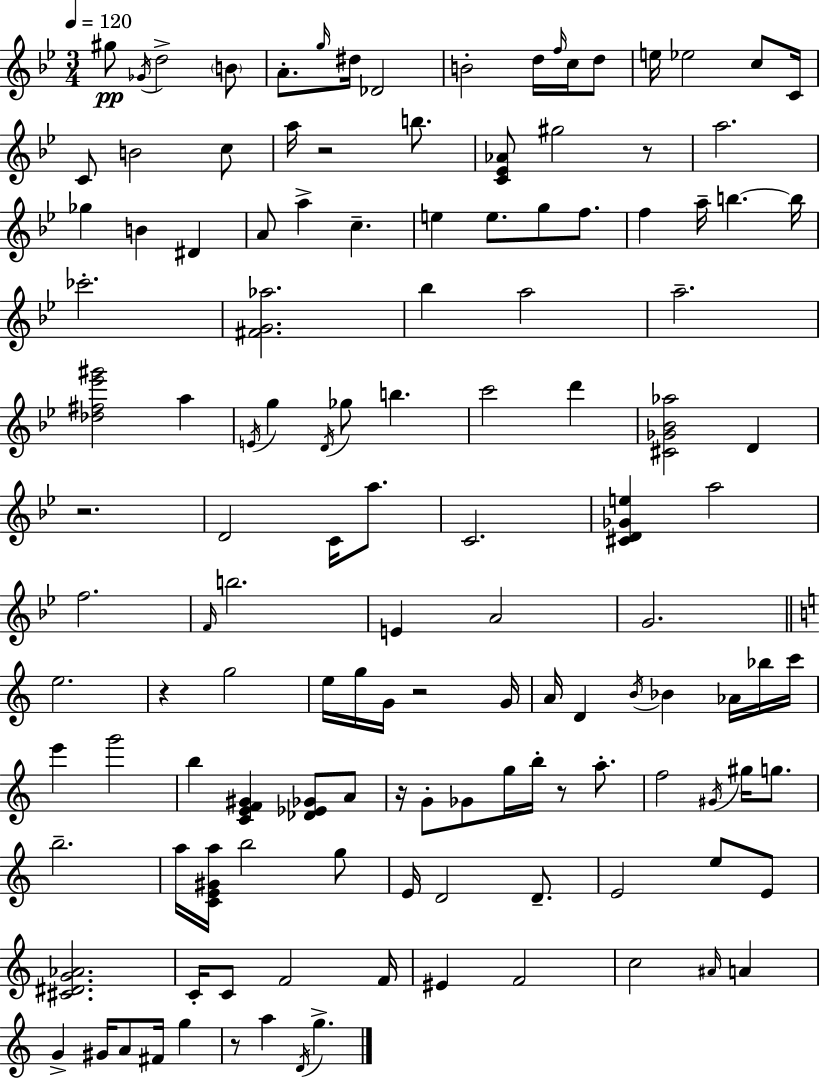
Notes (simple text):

G#5/e {Gb4/s} D5/h B4/e A4/e. {G5/s} D#5/s Db4/h B4/h D5/s {F5/s} C5/s D5/e E5/s Eb5/h C5/e C4/s C4/e B4/h C5/e A5/s R/h B5/e. [C4,Eb4,Ab4]/e G#5/h R/e A5/h. Gb5/q B4/q D#4/q A4/e A5/q C5/q. E5/q E5/e. G5/e F5/e. F5/q A5/s B5/q. B5/s Cb6/h. [F#4,G4,Ab5]/h. Bb5/q A5/h A5/h. [Db5,F#5,Eb6,G#6]/h A5/q {E4/s} G5/q {D4/s} Gb5/e B5/q. C6/h D6/q [C#4,Gb4,Bb4,Ab5]/h D4/q R/h. D4/h C4/s A5/e. C4/h. [C#4,D4,Gb4,E5]/q A5/h F5/h. {F4/s} B5/h. E4/q A4/h G4/h. E5/h. R/q G5/h E5/s G5/s G4/s R/h G4/s A4/s D4/q {B4/s} Bb4/q Ab4/s Bb5/s C6/s E6/q G6/h B5/q [C4,E4,F4,G#4]/q [Db4,Eb4,Gb4]/e A4/e R/s G4/e Gb4/e G5/s B5/s R/e A5/e. F5/h {G#4/s} G#5/s G5/e. B5/h. A5/s [C4,E4,G#4,A5]/s B5/h G5/e E4/s D4/h D4/e. E4/h E5/e E4/e [C#4,D#4,G4,Ab4]/h. C4/s C4/e F4/h F4/s E#4/q F4/h C5/h {A#4/s} A4/q G4/q G#4/s A4/e F#4/s G5/q R/e A5/q {D4/s} G5/q.